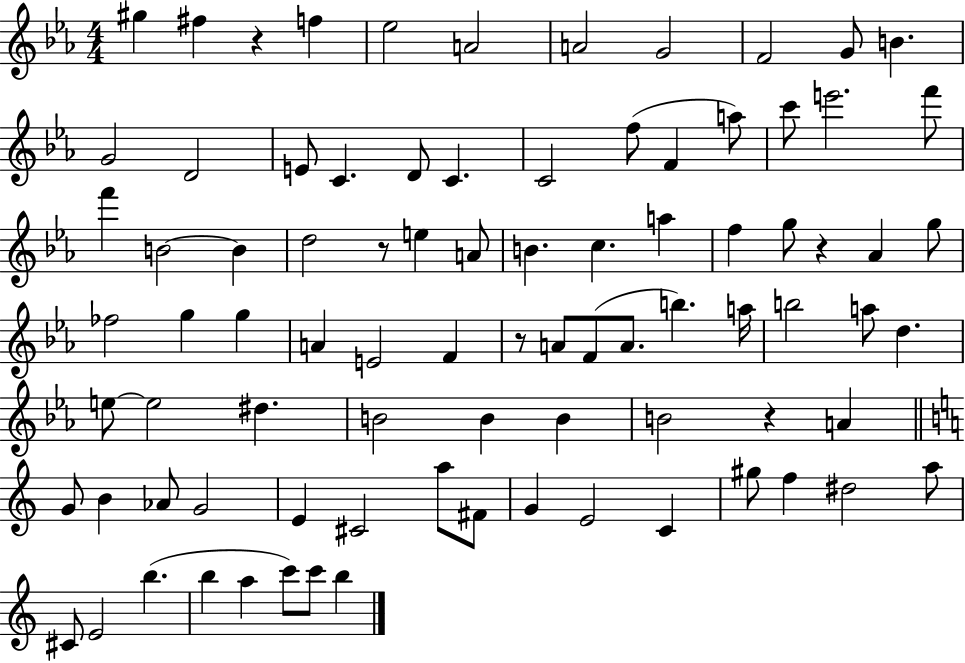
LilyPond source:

{
  \clef treble
  \numericTimeSignature
  \time 4/4
  \key ees \major
  gis''4 fis''4 r4 f''4 | ees''2 a'2 | a'2 g'2 | f'2 g'8 b'4. | \break g'2 d'2 | e'8 c'4. d'8 c'4. | c'2 f''8( f'4 a''8) | c'''8 e'''2. f'''8 | \break f'''4 b'2~ b'4 | d''2 r8 e''4 a'8 | b'4. c''4. a''4 | f''4 g''8 r4 aes'4 g''8 | \break fes''2 g''4 g''4 | a'4 e'2 f'4 | r8 a'8 f'8( a'8. b''4.) a''16 | b''2 a''8 d''4. | \break e''8~ e''2 dis''4. | b'2 b'4 b'4 | b'2 r4 a'4 | \bar "||" \break \key c \major g'8 b'4 aes'8 g'2 | e'4 cis'2 a''8 fis'8 | g'4 e'2 c'4 | gis''8 f''4 dis''2 a''8 | \break cis'8 e'2 b''4.( | b''4 a''4 c'''8) c'''8 b''4 | \bar "|."
}